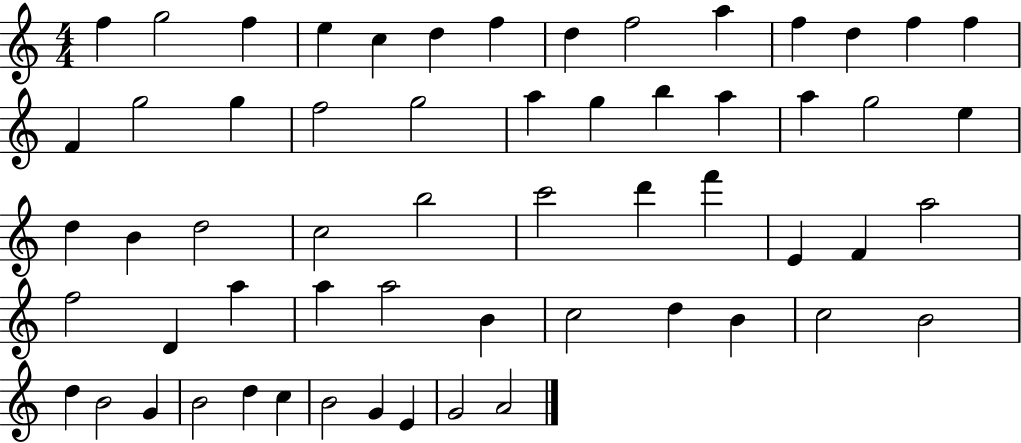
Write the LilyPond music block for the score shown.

{
  \clef treble
  \numericTimeSignature
  \time 4/4
  \key c \major
  f''4 g''2 f''4 | e''4 c''4 d''4 f''4 | d''4 f''2 a''4 | f''4 d''4 f''4 f''4 | \break f'4 g''2 g''4 | f''2 g''2 | a''4 g''4 b''4 a''4 | a''4 g''2 e''4 | \break d''4 b'4 d''2 | c''2 b''2 | c'''2 d'''4 f'''4 | e'4 f'4 a''2 | \break f''2 d'4 a''4 | a''4 a''2 b'4 | c''2 d''4 b'4 | c''2 b'2 | \break d''4 b'2 g'4 | b'2 d''4 c''4 | b'2 g'4 e'4 | g'2 a'2 | \break \bar "|."
}